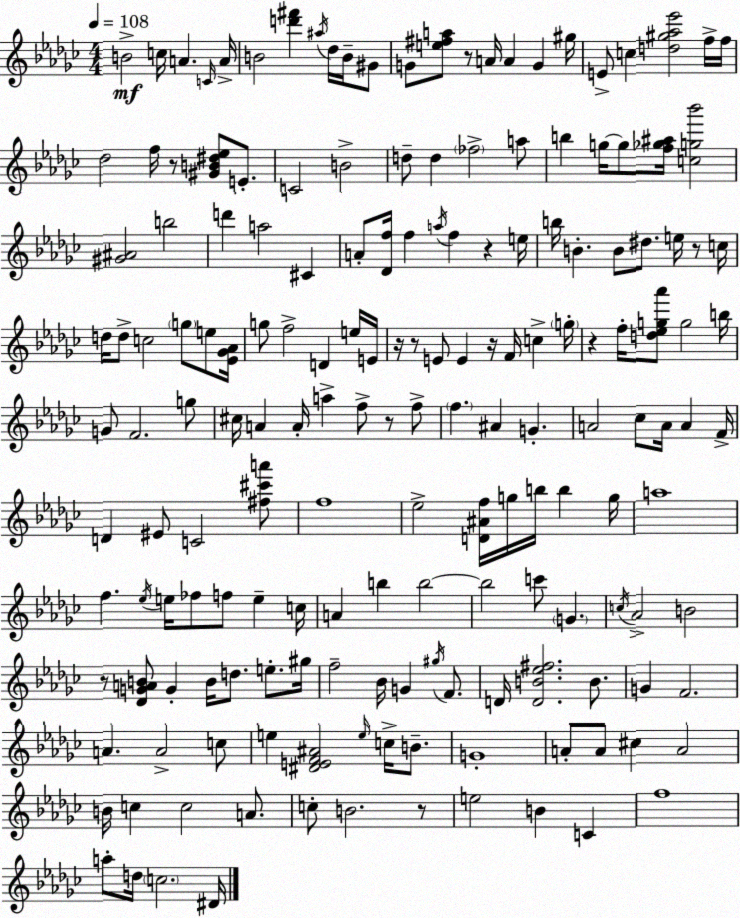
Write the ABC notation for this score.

X:1
T:
M:4/4
L:1/8
Q:1/4=108
K:Ebm
!mf!!accent!=B4 =c/2 =A3 {=C/2} !accent!=A/2 | =B4 [=d'^f']2 {/^a/2} _d/2 !tenuto!=B/2 ^G | =G [=e^f=a] z =A/2 =A2 =G2 ^g/2 | !accent!=E =c2 [=d^ga_e']4 !accent!f/2 f/2 |
d4 f/2 z [^G=B^de] .=E3/2 | =C4 !accent!=B4 | !tenuto!=d =d2 !accent!_f4 =a | =b2 =g/2- =g [f_g^a]/2 [=c=g_b']4 |
[^G^A]4 =b4 | =d'2 =a4 ^C2 | .=A [Df]/2 f2 {/=a/2} f2 z2 =e/2 | =b/2 .=B3 =B ^d3/2 =e/2 z =c/2 |
=d/2 !accent!=d =c4 =g =e [_E_GA]/2 | =g !accent!f4 =D2 =e/2 =E/2 | z/2 z =E =E2 z/2 F/2 !accent!=c2 .=g/2 | z2 .f/2 [=de=ga'] =g4 =b/2 |
=G F6 =g | ^c/2 =A2 .=A/2 !accent!=a2 !accent!f z !accent!f | f3 ^A2 .=G3 | =A4 c =A/2 =A2 !accent!F/2 |
=D2 ^E =C4 [^f^c'=a'] | f8 | !accent!e4 [=D^Af]/2 =g/2 =b/2 =b2 =g/2 | =a8 |
f3 {/e/2} =e/2 _f =f !tenuto!=e2 =c/2 | =A2 =b2 =b4- | =b4 =c' =G3 | {/=c/2} !accent!A4 =B4 |
z [D=G=A=B] .=G2 =B/2 =d3/2 .=e3/2 ^g/2 | !tenuto!f4 B/2 =G2 {/^g/2} F3/2 | =D/2 [=D=Be^f]6 =B3/2 | =G2 F6 |
=A3 !accent!=A4 =c | =e2 [^D=EF^A]4 {=e/2} !accent!=c/2 !tenuto!=B3/2 | .=G8 | .=A =A ^c2 =A4 |
=B/2 =c2 =c4 =A3/2 | .=c =B6 z | =e4 =B2 =C2 | f8 |
.=a =d/2 =c6 ^D/2 |]